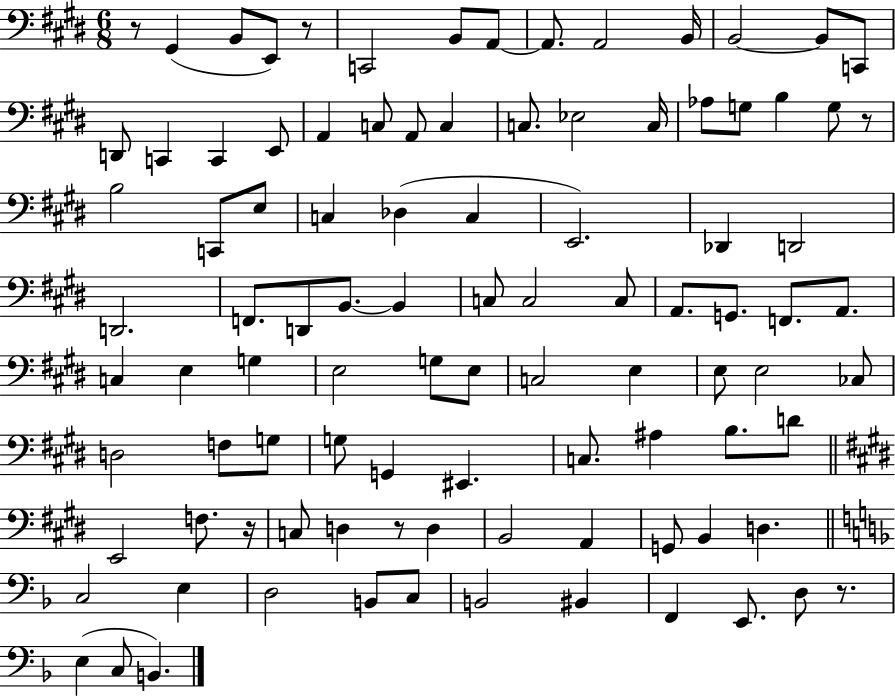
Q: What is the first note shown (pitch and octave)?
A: G#2